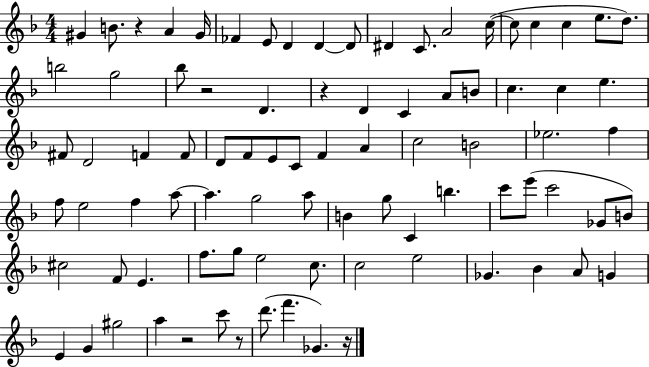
{
  \clef treble
  \numericTimeSignature
  \time 4/4
  \key f \major
  gis'4 b'8. r4 a'4 gis'16 | fes'4 e'8 d'4 d'4~ d'8 | dis'4 c'8. a'2 c''16~( | c''8 c''4 c''4 e''8. d''8.) | \break b''2 g''2 | bes''8 r2 d'4. | r4 d'4 c'4 a'8 b'8 | c''4. c''4 e''4. | \break fis'8 d'2 f'4 f'8 | d'8 f'8 e'8 c'8 f'4 a'4 | c''2 b'2 | ees''2. f''4 | \break f''8 e''2 f''4 a''8~ | a''4. g''2 a''8 | b'4 g''8 c'4 b''4. | c'''8 e'''8( c'''2 ges'8 b'8) | \break cis''2 f'8 e'4. | f''8. g''8 e''2 c''8. | c''2 e''2 | ges'4. bes'4 a'8 g'4 | \break e'4 g'4 gis''2 | a''4 r2 c'''8 r8 | d'''8.( f'''4. ges'4.) r16 | \bar "|."
}